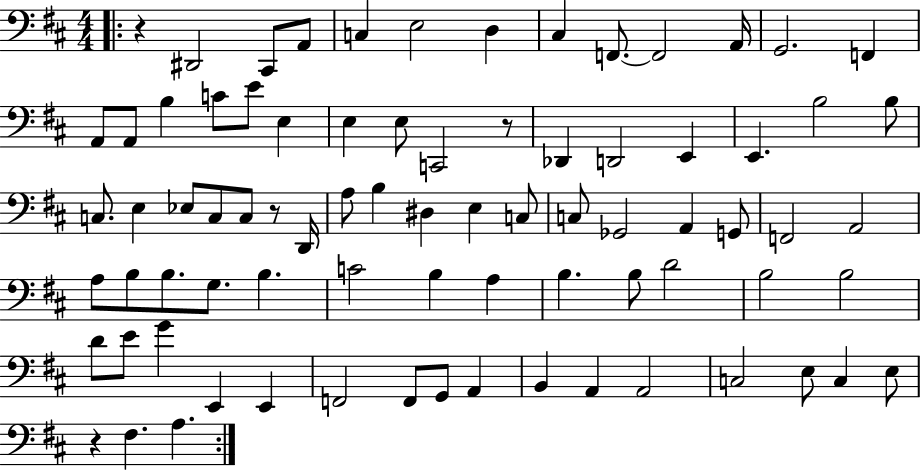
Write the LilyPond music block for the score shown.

{
  \clef bass
  \numericTimeSignature
  \time 4/4
  \key d \major
  \repeat volta 2 { \bar ".|:" r4 dis,2 cis,8 a,8 | c4 e2 d4 | cis4 f,8.~ f,2 a,16 | g,2. f,4 | \break a,8 a,8 b4 c'8 e'8 e4 | e4 e8 c,2 r8 | des,4 d,2 e,4 | e,4. b2 b8 | \break c8. e4 ees8 c8 c8 r8 d,16 | a8 b4 dis4 e4 c8 | c8 ges,2 a,4 g,8 | f,2 a,2 | \break a8 b8 b8. g8. b4. | c'2 b4 a4 | b4. b8 d'2 | b2 b2 | \break d'8 e'8 g'4 e,4 e,4 | f,2 f,8 g,8 a,4 | b,4 a,4 a,2 | c2 e8 c4 e8 | \break r4 fis4. a4. | }
}